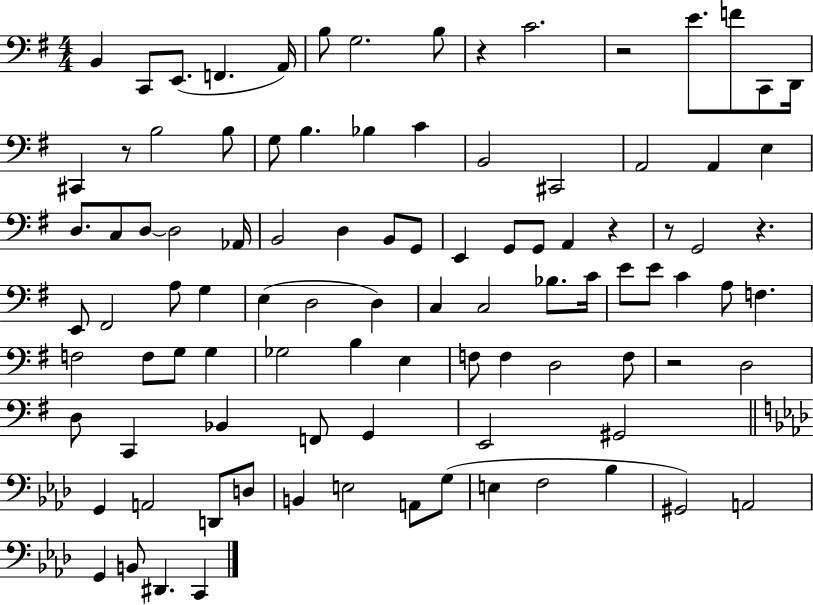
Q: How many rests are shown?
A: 7